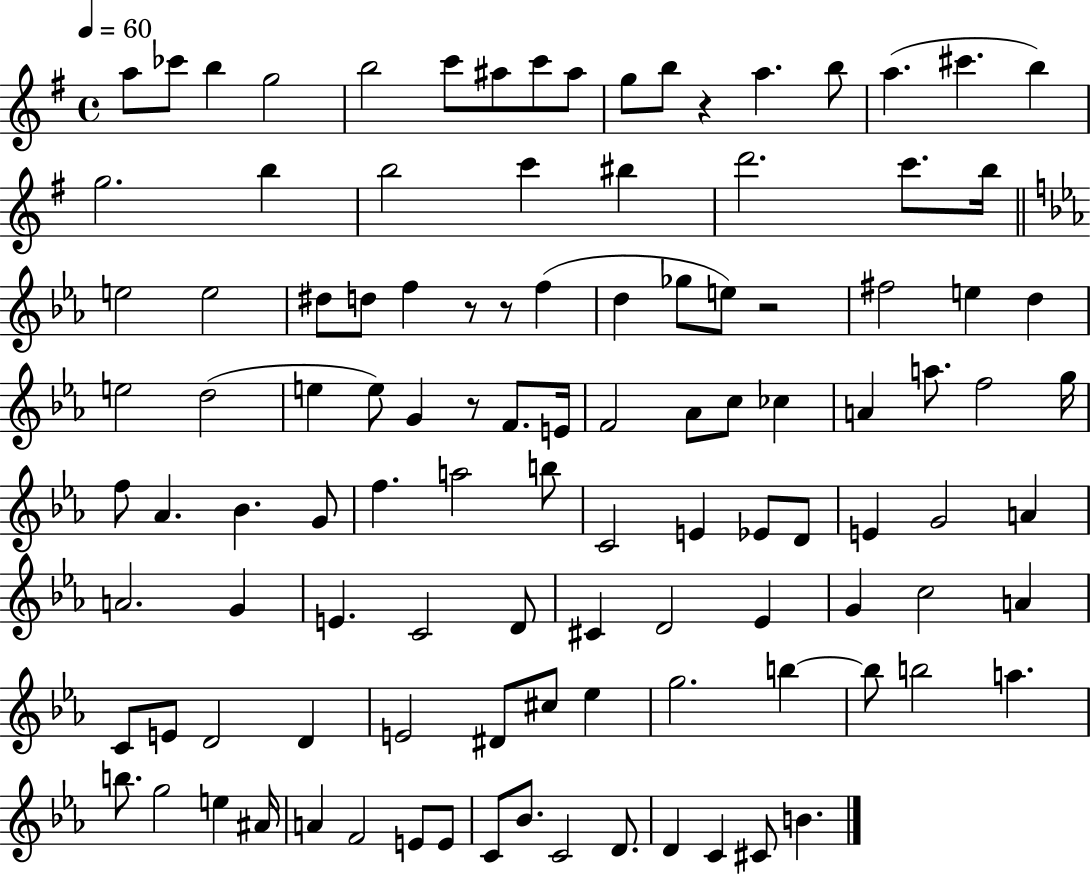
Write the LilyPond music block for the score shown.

{
  \clef treble
  \time 4/4
  \defaultTimeSignature
  \key g \major
  \tempo 4 = 60
  a''8 ces'''8 b''4 g''2 | b''2 c'''8 ais''8 c'''8 ais''8 | g''8 b''8 r4 a''4. b''8 | a''4.( cis'''4. b''4) | \break g''2. b''4 | b''2 c'''4 bis''4 | d'''2. c'''8. b''16 | \bar "||" \break \key c \minor e''2 e''2 | dis''8 d''8 f''4 r8 r8 f''4( | d''4 ges''8 e''8) r2 | fis''2 e''4 d''4 | \break e''2 d''2( | e''4 e''8) g'4 r8 f'8. e'16 | f'2 aes'8 c''8 ces''4 | a'4 a''8. f''2 g''16 | \break f''8 aes'4. bes'4. g'8 | f''4. a''2 b''8 | c'2 e'4 ees'8 d'8 | e'4 g'2 a'4 | \break a'2. g'4 | e'4. c'2 d'8 | cis'4 d'2 ees'4 | g'4 c''2 a'4 | \break c'8 e'8 d'2 d'4 | e'2 dis'8 cis''8 ees''4 | g''2. b''4~ | b''8 b''2 a''4. | \break b''8. g''2 e''4 ais'16 | a'4 f'2 e'8 e'8 | c'8 bes'8. c'2 d'8. | d'4 c'4 cis'8 b'4. | \break \bar "|."
}